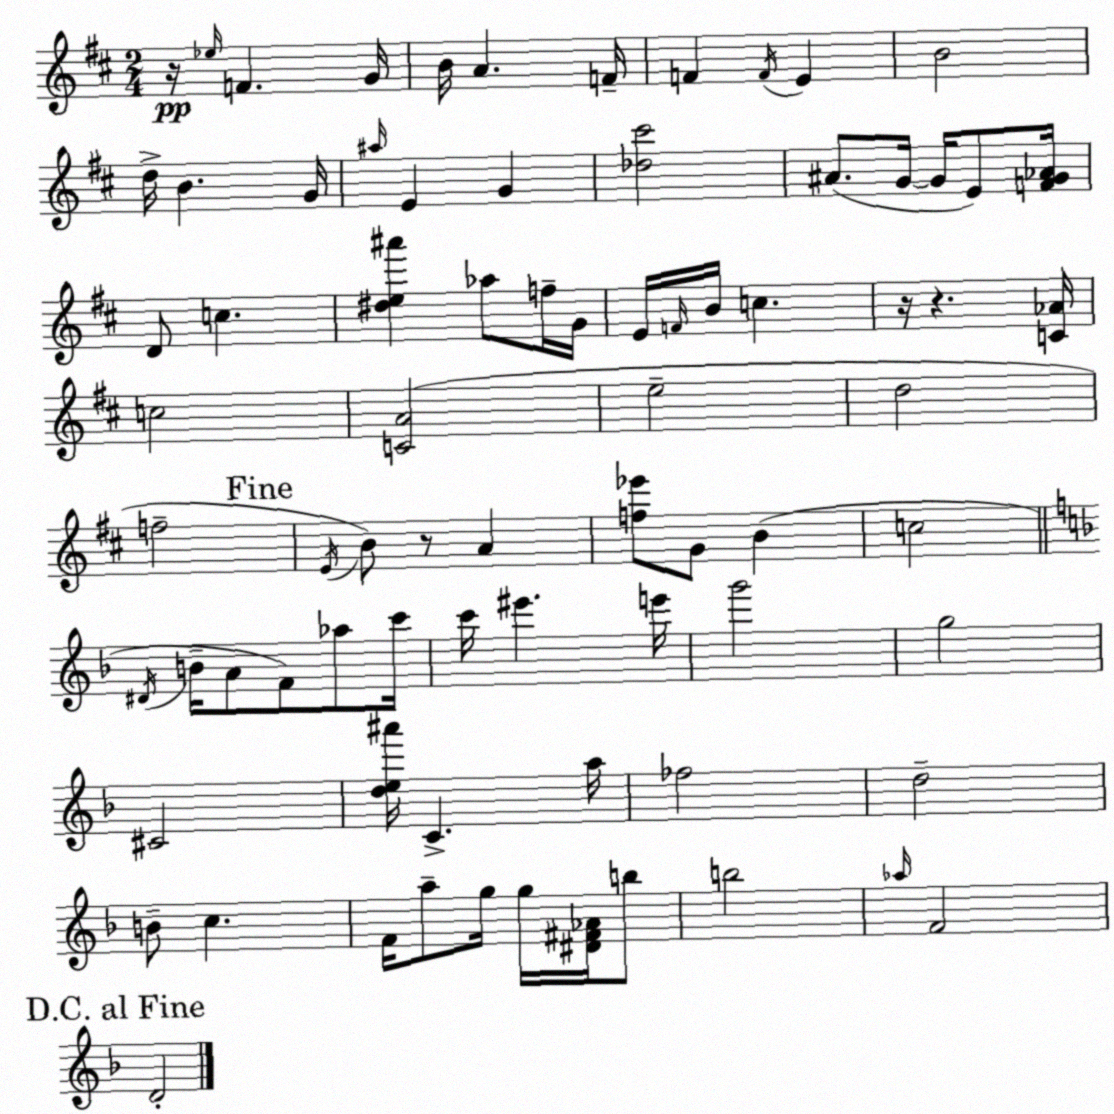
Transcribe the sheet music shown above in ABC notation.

X:1
T:
M:2/4
L:1/8
K:D
!pp!z/2 {_e/2} =F3 G/2 | B/2 A3 !tenuto!=F/2 | =F2 {/=F/2} E2 | B4 |
!accent!d/2 B3 G/2 | {^a/2} E2 G2 | [_dc']4 | (^A3/2 G/2- G/2 E) [=FG_A]/2 |
D =c3 | [^de^a']2 _a !tenuto!=f/2 G/2 | E/2 {=F/2} B/2 =c3 | z/2 z3 [=C_A]/2 |
=c4 | ([=CA]4 | !tenuto!e4 | d4 |
!tenuto!=f4 "^Fine"| {/E/2} B) z A2 | [=f_e'] G (B2 | =c4 ||
K:Dm
{/^D/2} !tenuto!=B/2 A F) _a c'/2 | c'/2 ^e'3 =e'/2 | g'4 | g4 |
^C4 | [de^a']/2 !accent!C3 =a/2 | _f4 | !tenuto!d4 |
!tenuto!=B c3 | F/2 !tenuto!a g/2 g/2 [^D^F_A]/2 =b | =b4 | {_a/2} F4 |
.D4 "^D.C. al Fine"|]